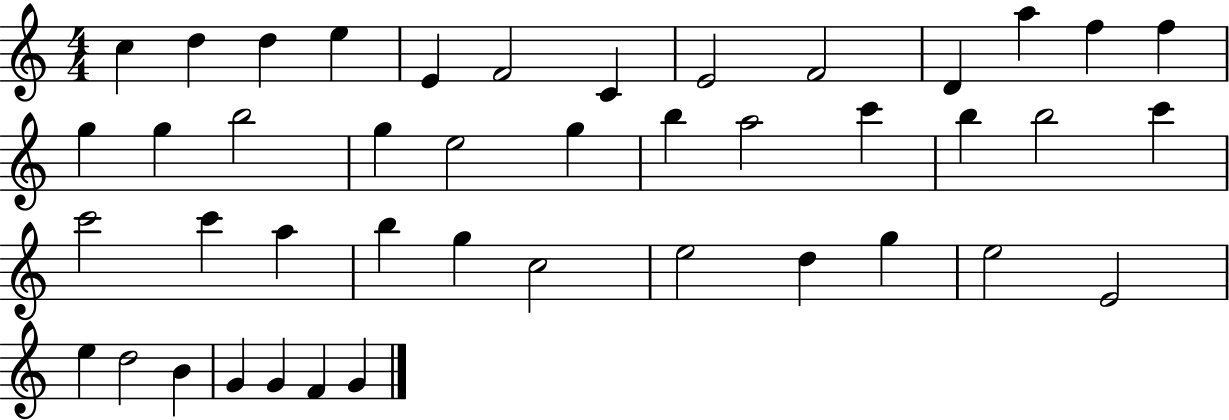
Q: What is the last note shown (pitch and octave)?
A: G4